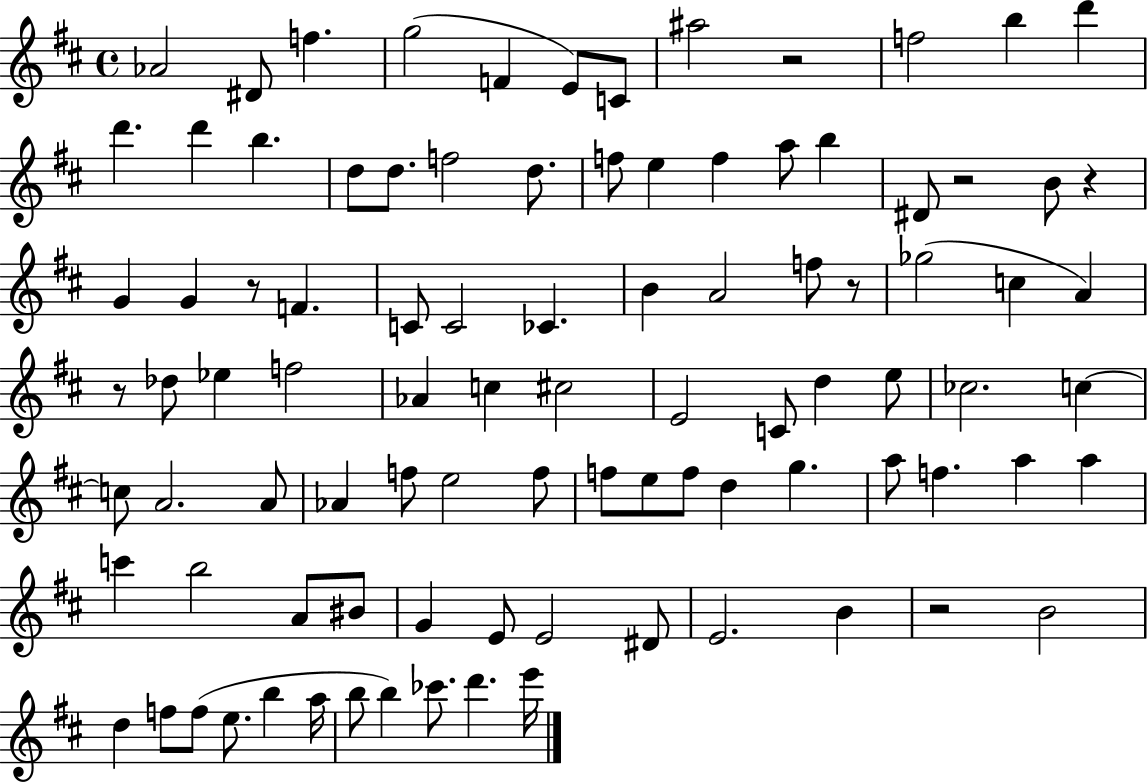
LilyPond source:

{
  \clef treble
  \time 4/4
  \defaultTimeSignature
  \key d \major
  aes'2 dis'8 f''4. | g''2( f'4 e'8) c'8 | ais''2 r2 | f''2 b''4 d'''4 | \break d'''4. d'''4 b''4. | d''8 d''8. f''2 d''8. | f''8 e''4 f''4 a''8 b''4 | dis'8 r2 b'8 r4 | \break g'4 g'4 r8 f'4. | c'8 c'2 ces'4. | b'4 a'2 f''8 r8 | ges''2( c''4 a'4) | \break r8 des''8 ees''4 f''2 | aes'4 c''4 cis''2 | e'2 c'8 d''4 e''8 | ces''2. c''4~ | \break c''8 a'2. a'8 | aes'4 f''8 e''2 f''8 | f''8 e''8 f''8 d''4 g''4. | a''8 f''4. a''4 a''4 | \break c'''4 b''2 a'8 bis'8 | g'4 e'8 e'2 dis'8 | e'2. b'4 | r2 b'2 | \break d''4 f''8 f''8( e''8. b''4 a''16 | b''8 b''4) ces'''8. d'''4. e'''16 | \bar "|."
}